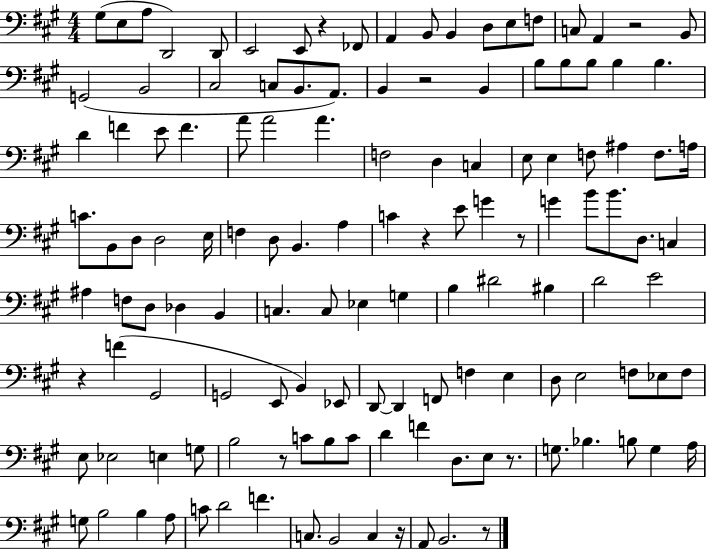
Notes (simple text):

G#3/e E3/e A3/e D2/h D2/e E2/h E2/e R/q Fb2/e A2/q B2/e B2/q D3/e E3/e F3/e C3/e A2/q R/h B2/e G2/h B2/h C#3/h C3/e B2/e. A2/e. B2/q R/h B2/q B3/e B3/e B3/e B3/q B3/q. D4/q F4/q E4/e F4/q. A4/e A4/h A4/q. F3/h D3/q C3/q E3/e E3/q F3/e A#3/q F3/e. A3/s C4/e. B2/e D3/e D3/h E3/s F3/q D3/e B2/q. A3/q C4/q R/q E4/e G4/q R/e G4/q B4/e B4/e. D3/e. C3/q A#3/q F3/e D3/e Db3/q B2/q C3/q. C3/e Eb3/q G3/q B3/q D#4/h B#3/q D4/h E4/h R/q F4/q G#2/h G2/h E2/e B2/q Eb2/e D2/e D2/q F2/e F3/q E3/q D3/e E3/h F3/e Eb3/e F3/e E3/e Eb3/h E3/q G3/e B3/h R/e C4/e B3/e C4/e D4/q F4/q D3/e. E3/e R/e. G3/e. Bb3/q. B3/e G3/q A3/s G3/e B3/h B3/q A3/e C4/e D4/h F4/q. C3/e. B2/h C3/q R/s A2/e B2/h. R/e